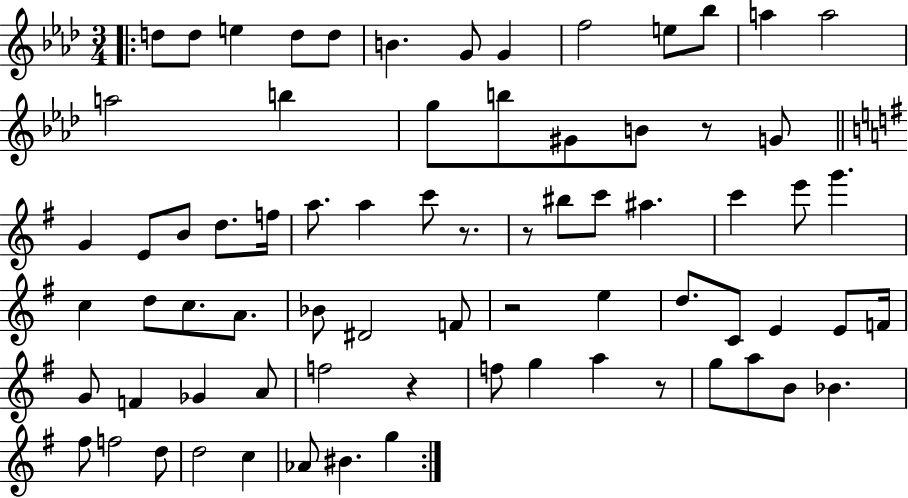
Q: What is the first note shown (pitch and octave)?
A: D5